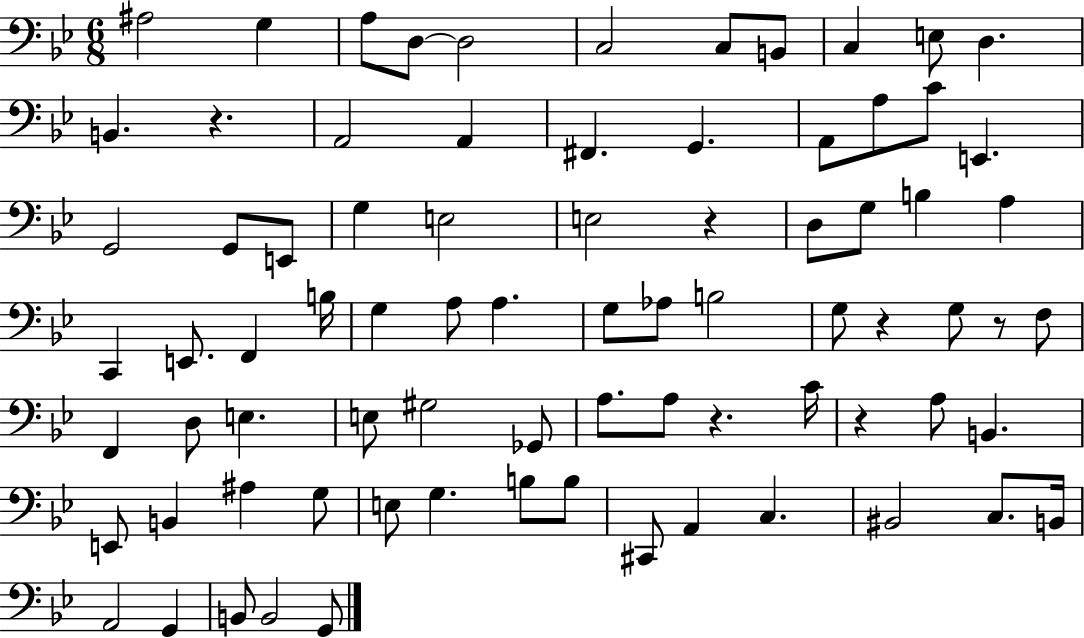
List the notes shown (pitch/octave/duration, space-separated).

A#3/h G3/q A3/e D3/e D3/h C3/h C3/e B2/e C3/q E3/e D3/q. B2/q. R/q. A2/h A2/q F#2/q. G2/q. A2/e A3/e C4/e E2/q. G2/h G2/e E2/e G3/q E3/h E3/h R/q D3/e G3/e B3/q A3/q C2/q E2/e. F2/q B3/s G3/q A3/e A3/q. G3/e Ab3/e B3/h G3/e R/q G3/e R/e F3/e F2/q D3/e E3/q. E3/e G#3/h Gb2/e A3/e. A3/e R/q. C4/s R/q A3/e B2/q. E2/e B2/q A#3/q G3/e E3/e G3/q. B3/e B3/e C#2/e A2/q C3/q. B#2/h C3/e. B2/s A2/h G2/q B2/e B2/h G2/e